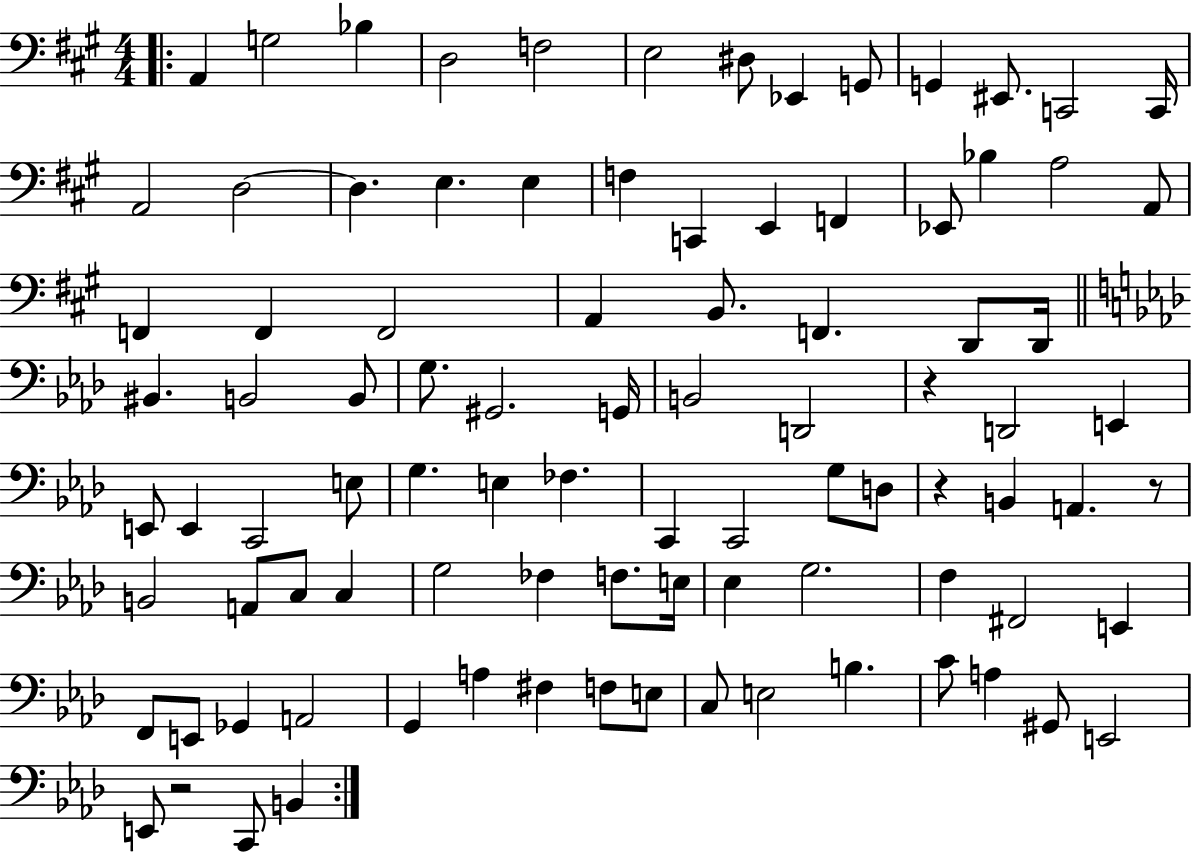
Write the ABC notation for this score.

X:1
T:
M:4/4
L:1/8
K:A clef=bass
|: A,,2 =G,4 _B,2 | D,4 =F,4 | E,4 ^D, _E,,2 =G,, | =G,,2 ^E,,3/2 =C,,4 =C,,/2 |
A,,4 D,4- | D,3 E,3 E,2 | =F,2 =C,,2 E,,2 =F,,2 | _E,, _B,2 A,4 A,, |
=F,,2 =F,,2 =F,,4 | A,,2 B,,3/2 =F,,3 D,, D,,/2 ||
K:Fm clef=bass
^B,,3 =B,,4 =B,, | G,3/2 ^G,,6 =G,,/2 | =B,,4 =D,,4 | z2 =D,,4 =E,,2 |
=E,, =E,,2 C,,4 =E, | G,3 =E,2 _F,3 | C,,2 C,,4 G, =D, | z2 =B,,2 =A,,3 z |
=B,,4 =A,, C, C,2 | G,4 _F,2 =F,3/2 =E,/2 | E,2 G,6 | F,2 ^F,,4 =E,,2 |
F,, =E,, _G,,2 =A,,4 | G,,2 =A,2 ^F,2 =F, =E, | C, =E,4 =B,3 | C =A,2 ^G,, =E,,4 |
=E,, z4 C,, =B,,2 :|